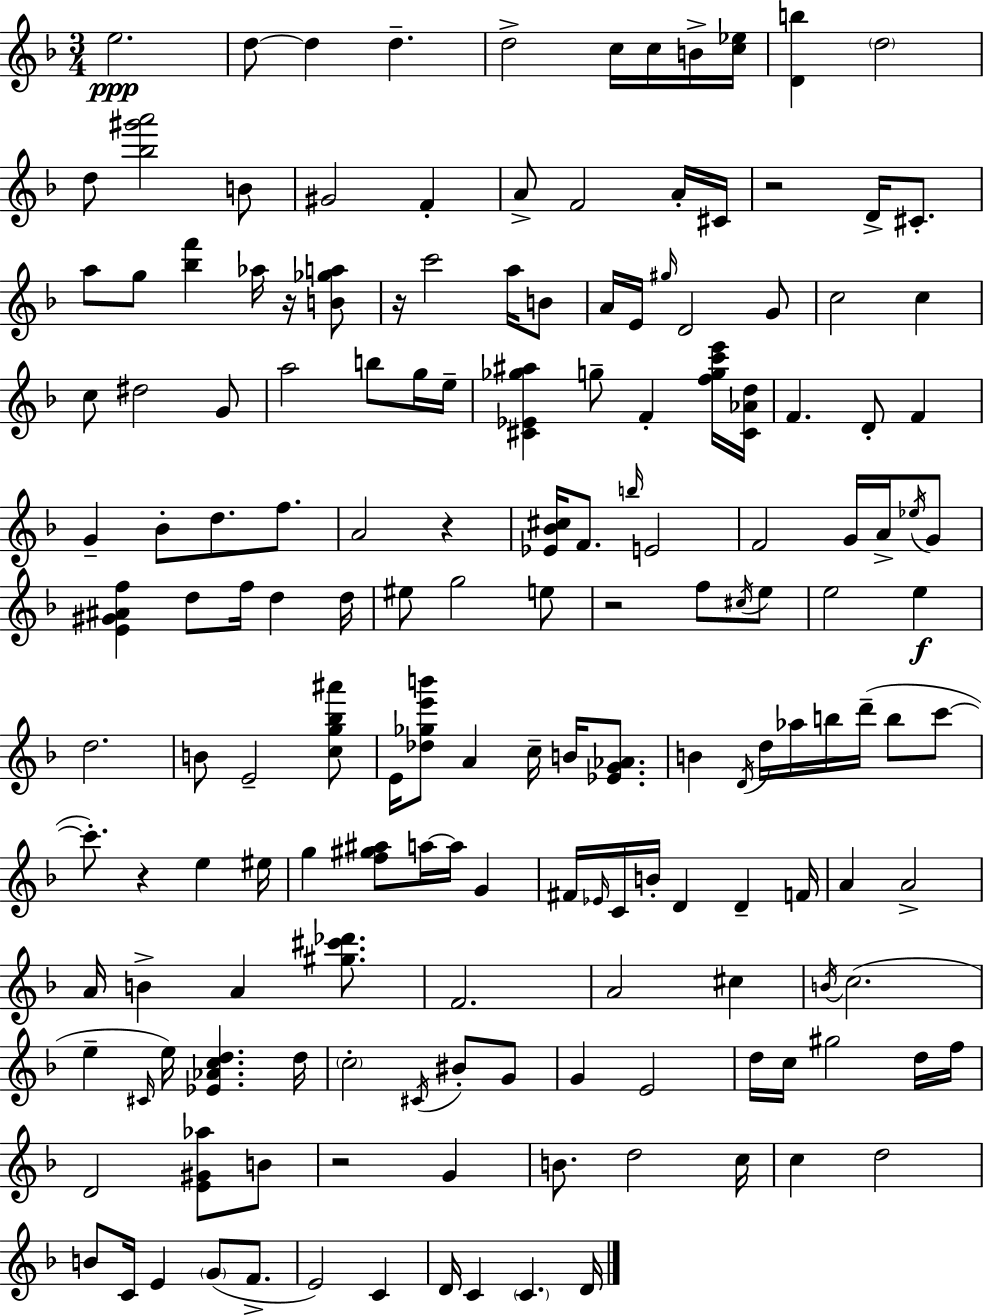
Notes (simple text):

E5/h. D5/e D5/q D5/q. D5/h C5/s C5/s B4/s [C5,Eb5]/s [D4,B5]/q D5/h D5/e [Bb5,G#6,A6]/h B4/e G#4/h F4/q A4/e F4/h A4/s C#4/s R/h D4/s C#4/e. A5/e G5/e [Bb5,F6]/q Ab5/s R/s [B4,Gb5,A5]/e R/s C6/h A5/s B4/e A4/s E4/s {G#5/s} D4/h G4/e C5/h C5/q C5/e D#5/h G4/e A5/h B5/e G5/s E5/s [C#4,Eb4,Gb5,A#5]/q G5/e F4/q [F5,G5,C6,E6]/s [C#4,Ab4,D5]/s F4/q. D4/e F4/q G4/q Bb4/e D5/e. F5/e. A4/h R/q [Eb4,Bb4,C#5]/s F4/e. {B5/s} E4/h F4/h G4/s A4/s {Eb5/s} G4/e [E4,G#4,A#4,F5]/q D5/e F5/s D5/q D5/s E#5/e G5/h E5/e R/h F5/e {C#5/s} E5/e E5/h E5/q D5/h. B4/e E4/h [C5,G5,Bb5,A#6]/e E4/s [Db5,Gb5,E6,B6]/e A4/q C5/s B4/s [Eb4,G4,Ab4]/e. B4/q {D4/s} D5/s Ab5/s B5/s D6/s B5/e C6/e C6/e. R/q E5/q E#5/s G5/q [F5,G#5,A#5]/e A5/s A5/s G4/q F#4/s {Eb4/s} C4/s B4/s D4/q D4/q F4/s A4/q A4/h A4/s B4/q A4/q [G#5,C#6,Db6]/e. F4/h. A4/h C#5/q {B4/s} C5/h. E5/q {C#4/s} E5/s [Eb4,Ab4,C5,D5]/q. D5/s C5/h {C#4/s} B#4/e G4/e G4/q E4/h D5/s C5/s G#5/h D5/s F5/s D4/h [E4,G#4,Ab5]/e B4/e R/h G4/q B4/e. D5/h C5/s C5/q D5/h B4/e C4/s E4/q G4/e F4/e. E4/h C4/q D4/s C4/q C4/q. D4/s